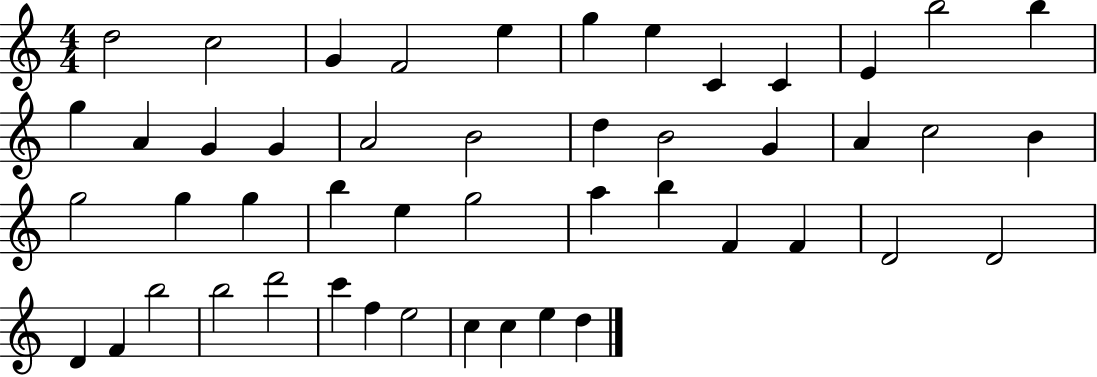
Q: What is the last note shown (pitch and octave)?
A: D5